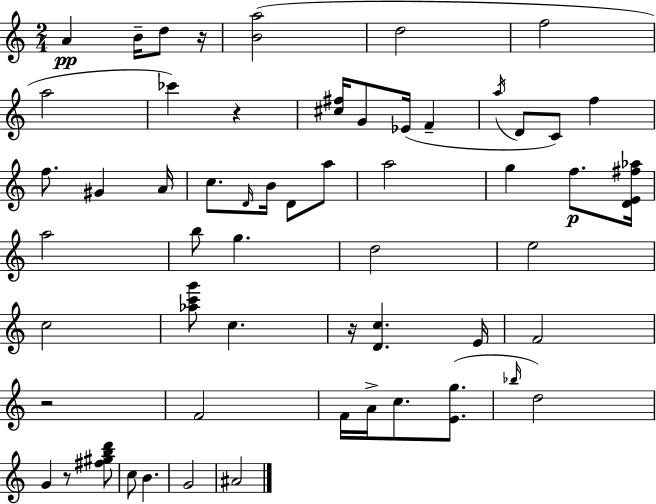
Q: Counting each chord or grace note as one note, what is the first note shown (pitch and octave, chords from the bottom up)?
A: A4